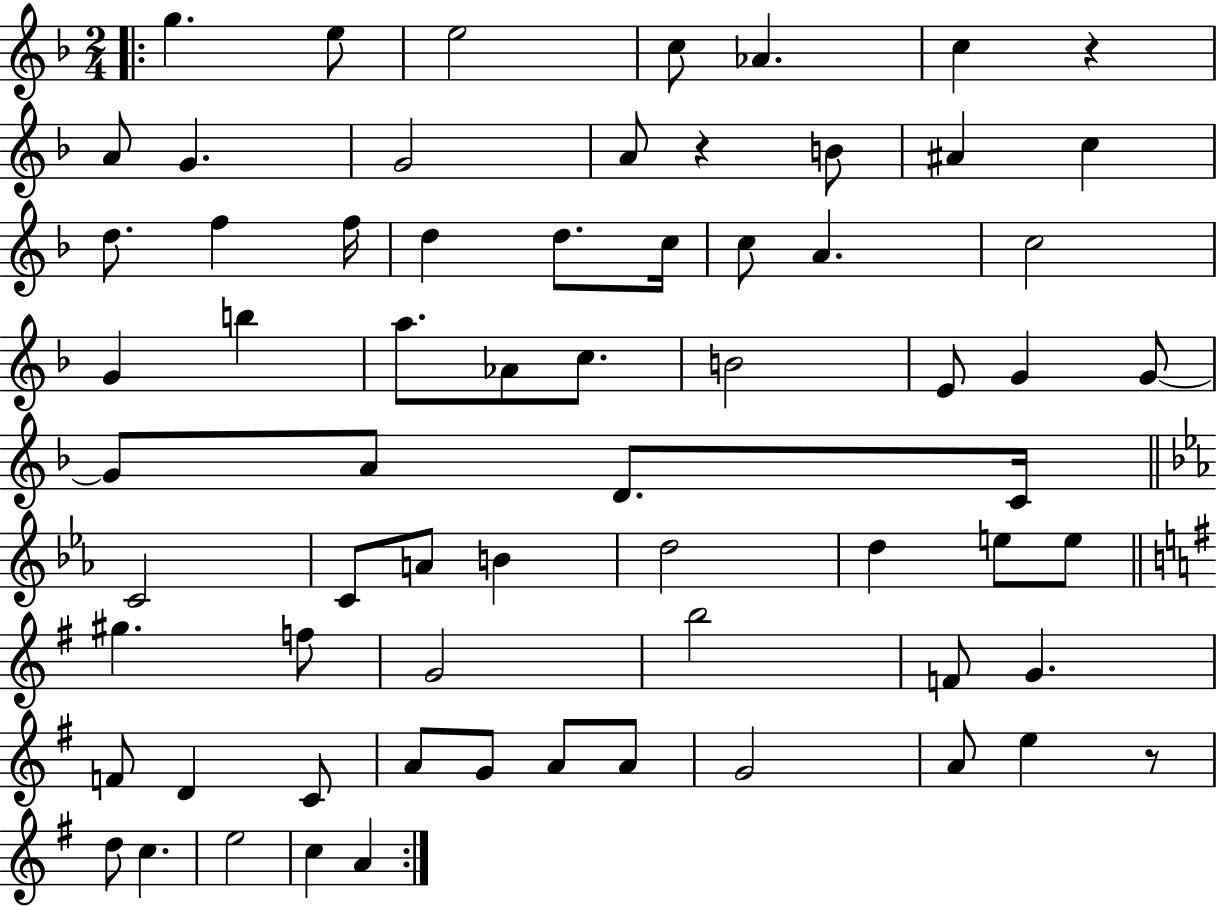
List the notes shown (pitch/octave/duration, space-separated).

G5/q. E5/e E5/h C5/e Ab4/q. C5/q R/q A4/e G4/q. G4/h A4/e R/q B4/e A#4/q C5/q D5/e. F5/q F5/s D5/q D5/e. C5/s C5/e A4/q. C5/h G4/q B5/q A5/e. Ab4/e C5/e. B4/h E4/e G4/q G4/e G4/e A4/e D4/e. C4/s C4/h C4/e A4/e B4/q D5/h D5/q E5/e E5/e G#5/q. F5/e G4/h B5/h F4/e G4/q. F4/e D4/q C4/e A4/e G4/e A4/e A4/e G4/h A4/e E5/q R/e D5/e C5/q. E5/h C5/q A4/q